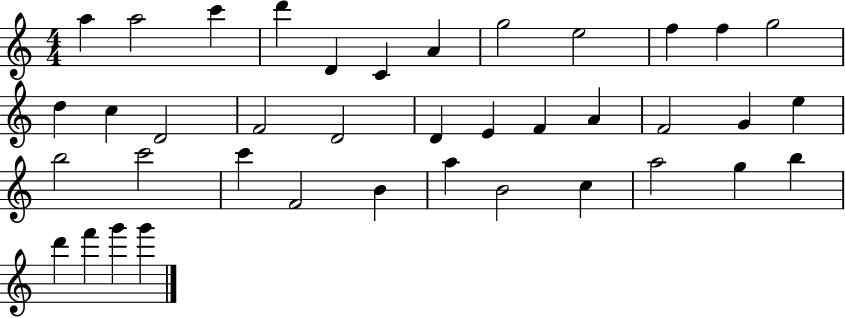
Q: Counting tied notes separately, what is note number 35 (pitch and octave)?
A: B5